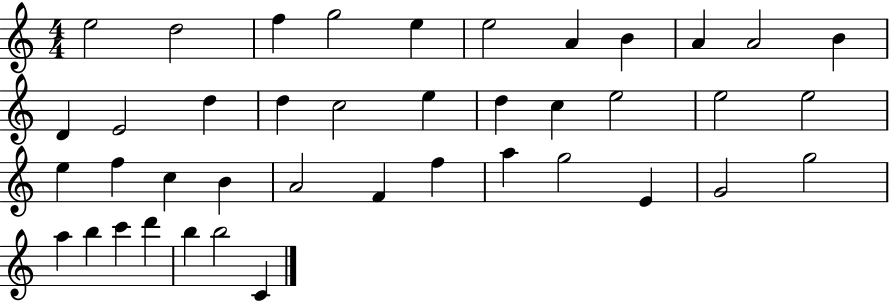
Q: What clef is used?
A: treble